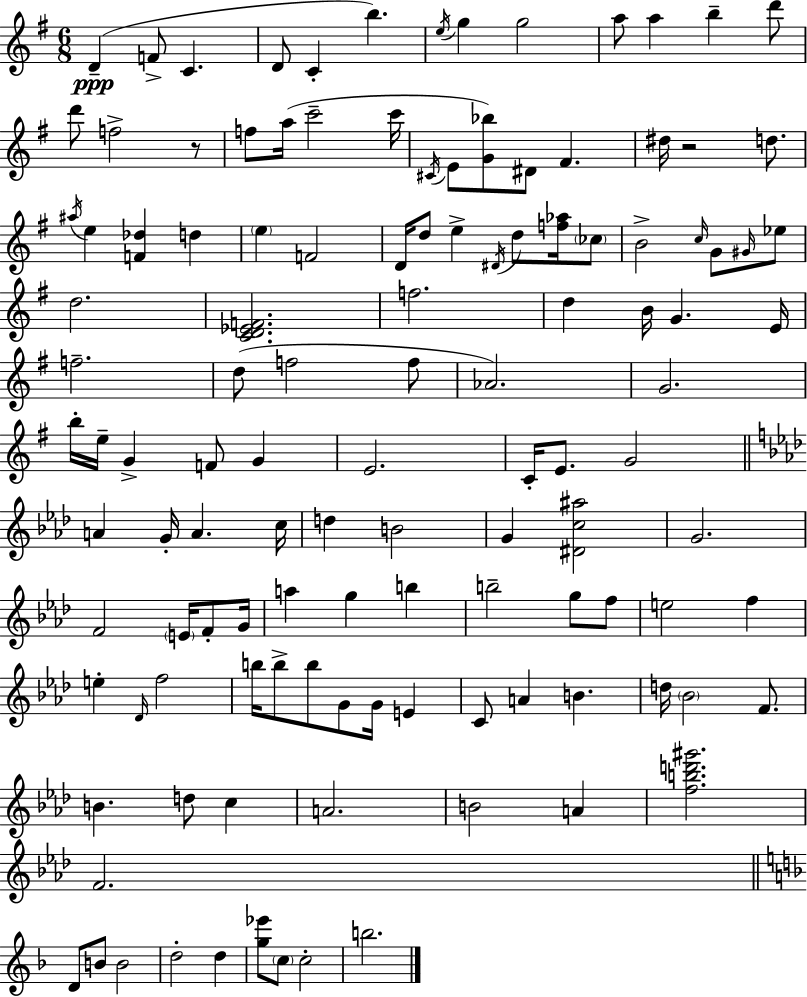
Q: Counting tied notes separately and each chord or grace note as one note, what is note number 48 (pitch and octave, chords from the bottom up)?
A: D5